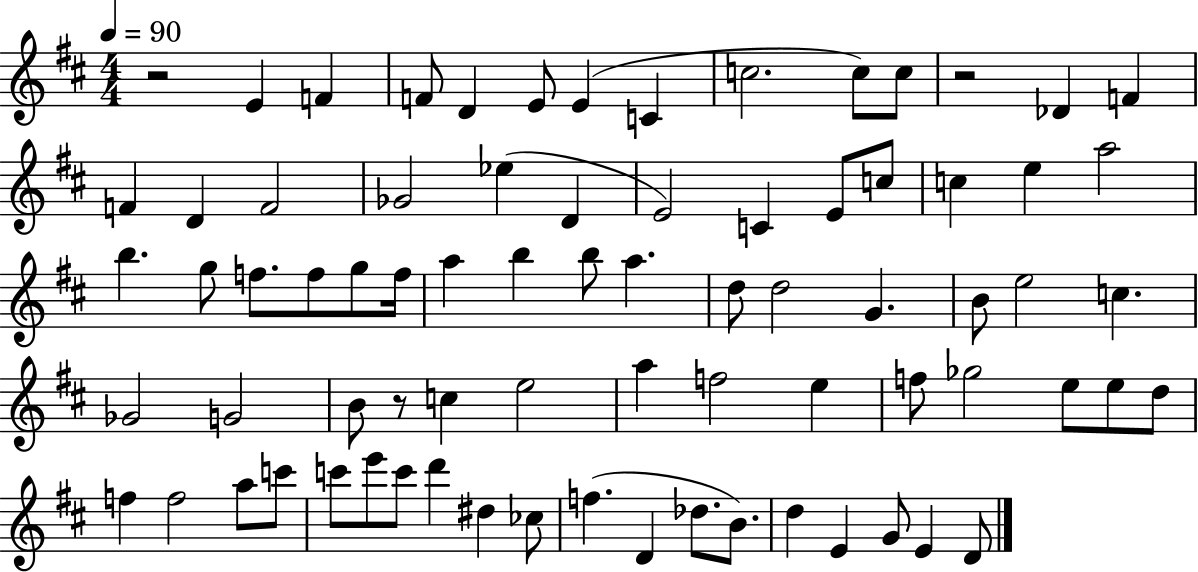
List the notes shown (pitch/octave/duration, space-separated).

R/h E4/q F4/q F4/e D4/q E4/e E4/q C4/q C5/h. C5/e C5/e R/h Db4/q F4/q F4/q D4/q F4/h Gb4/h Eb5/q D4/q E4/h C4/q E4/e C5/e C5/q E5/q A5/h B5/q. G5/e F5/e. F5/e G5/e F5/s A5/q B5/q B5/e A5/q. D5/e D5/h G4/q. B4/e E5/h C5/q. Gb4/h G4/h B4/e R/e C5/q E5/h A5/q F5/h E5/q F5/e Gb5/h E5/e E5/e D5/e F5/q F5/h A5/e C6/e C6/e E6/e C6/e D6/q D#5/q Cb5/e F5/q. D4/q Db5/e. B4/e. D5/q E4/q G4/e E4/q D4/e